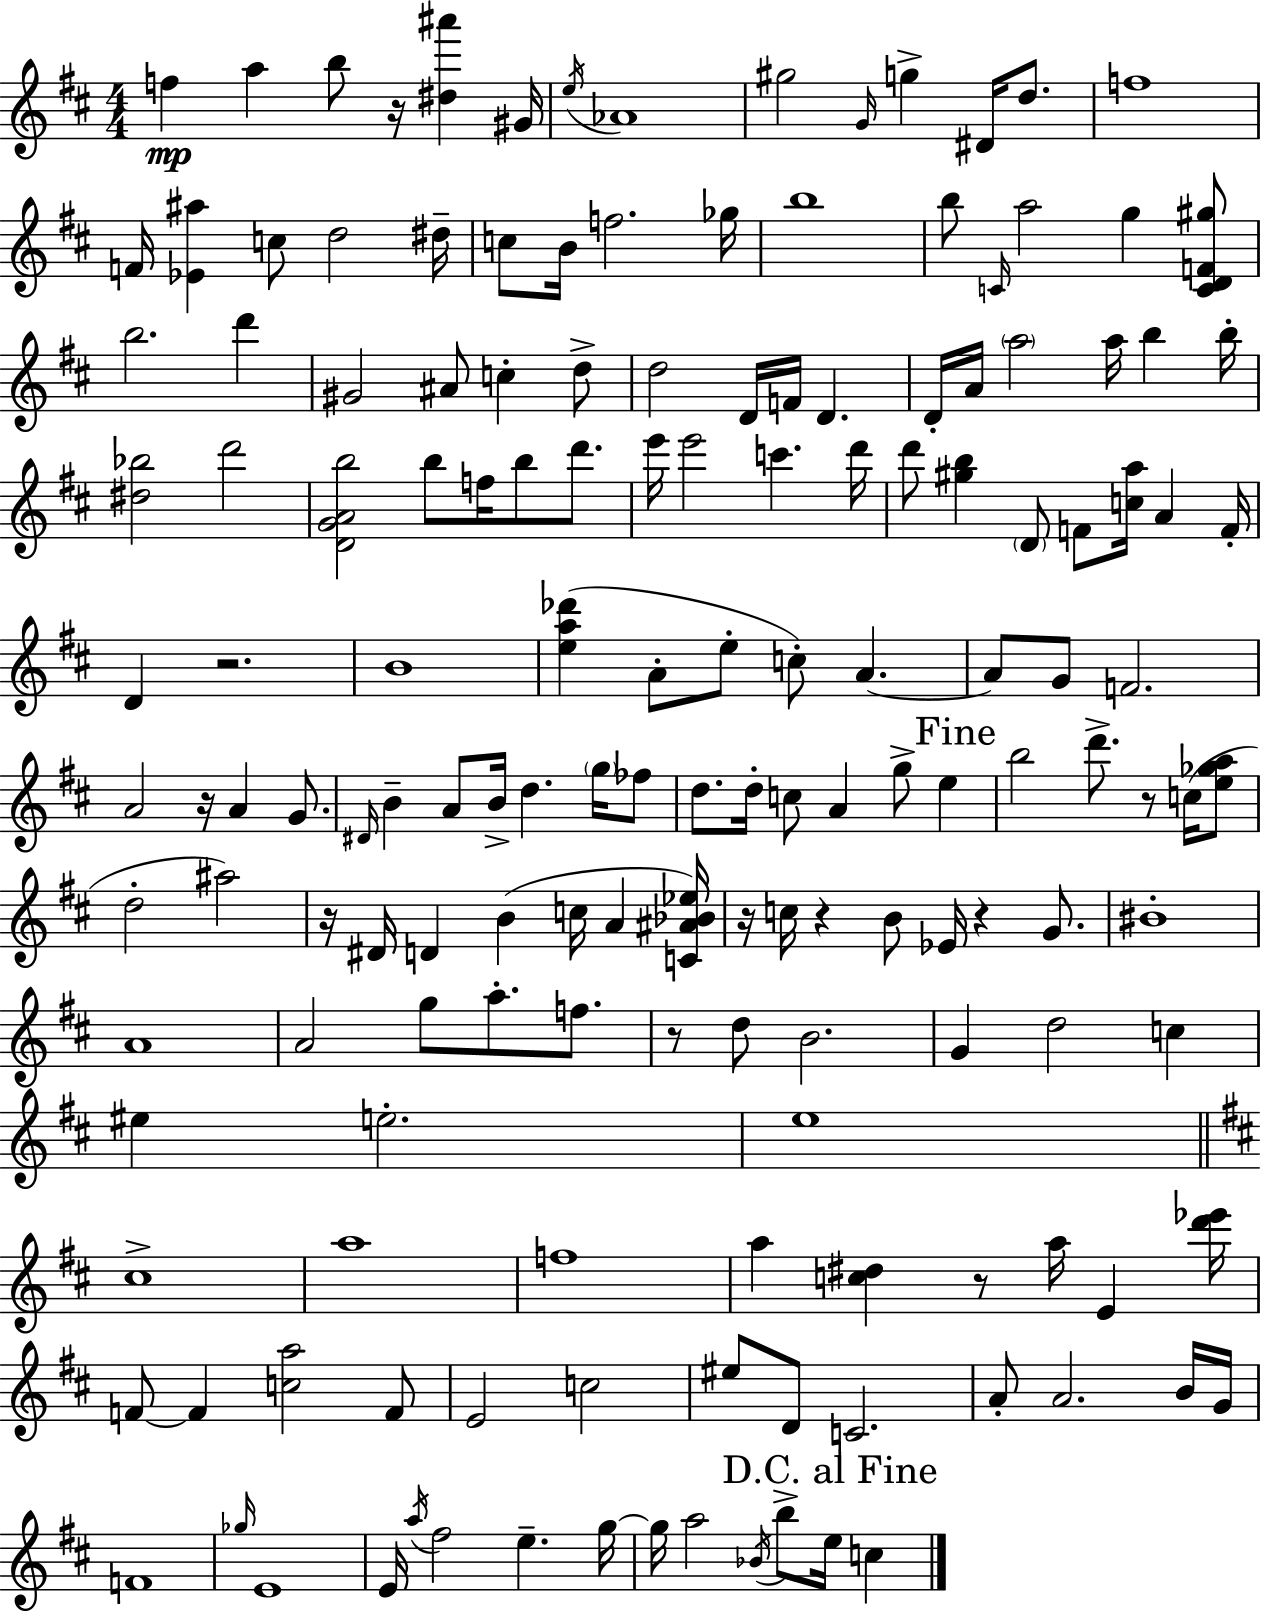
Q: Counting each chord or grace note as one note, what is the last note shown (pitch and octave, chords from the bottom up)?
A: C5